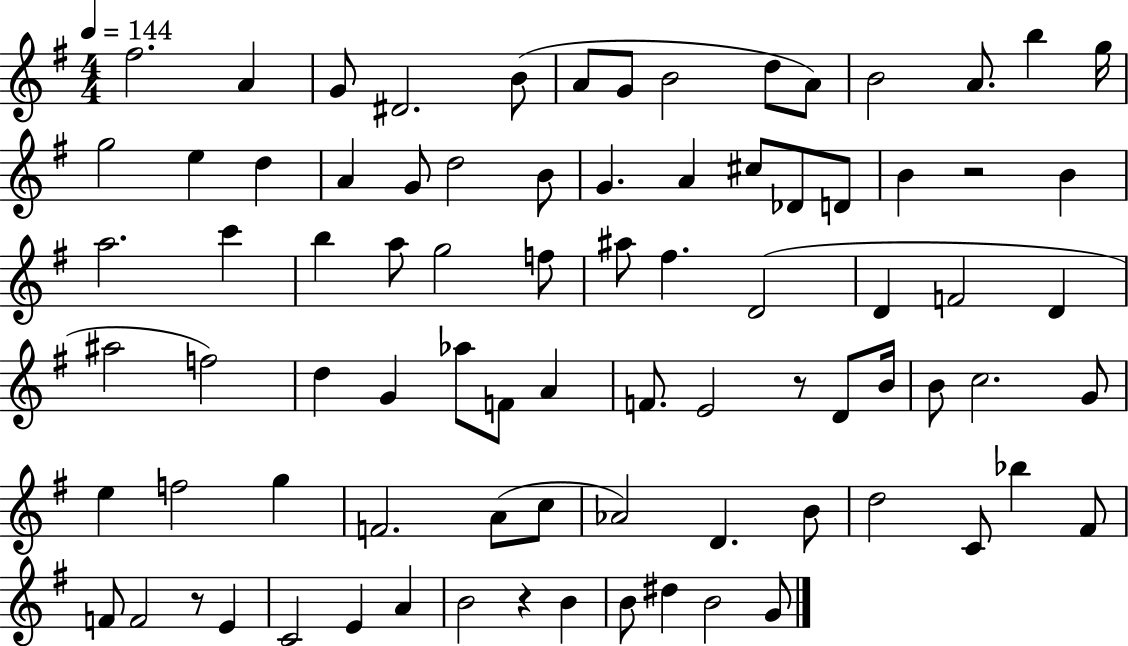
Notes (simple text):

F#5/h. A4/q G4/e D#4/h. B4/e A4/e G4/e B4/h D5/e A4/e B4/h A4/e. B5/q G5/s G5/h E5/q D5/q A4/q G4/e D5/h B4/e G4/q. A4/q C#5/e Db4/e D4/e B4/q R/h B4/q A5/h. C6/q B5/q A5/e G5/h F5/e A#5/e F#5/q. D4/h D4/q F4/h D4/q A#5/h F5/h D5/q G4/q Ab5/e F4/e A4/q F4/e. E4/h R/e D4/e B4/s B4/e C5/h. G4/e E5/q F5/h G5/q F4/h. A4/e C5/e Ab4/h D4/q. B4/e D5/h C4/e Bb5/q F#4/e F4/e F4/h R/e E4/q C4/h E4/q A4/q B4/h R/q B4/q B4/e D#5/q B4/h G4/e